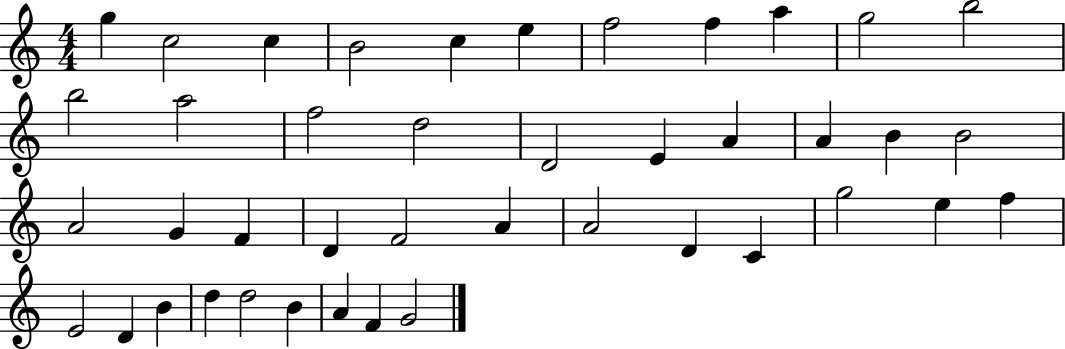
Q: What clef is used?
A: treble